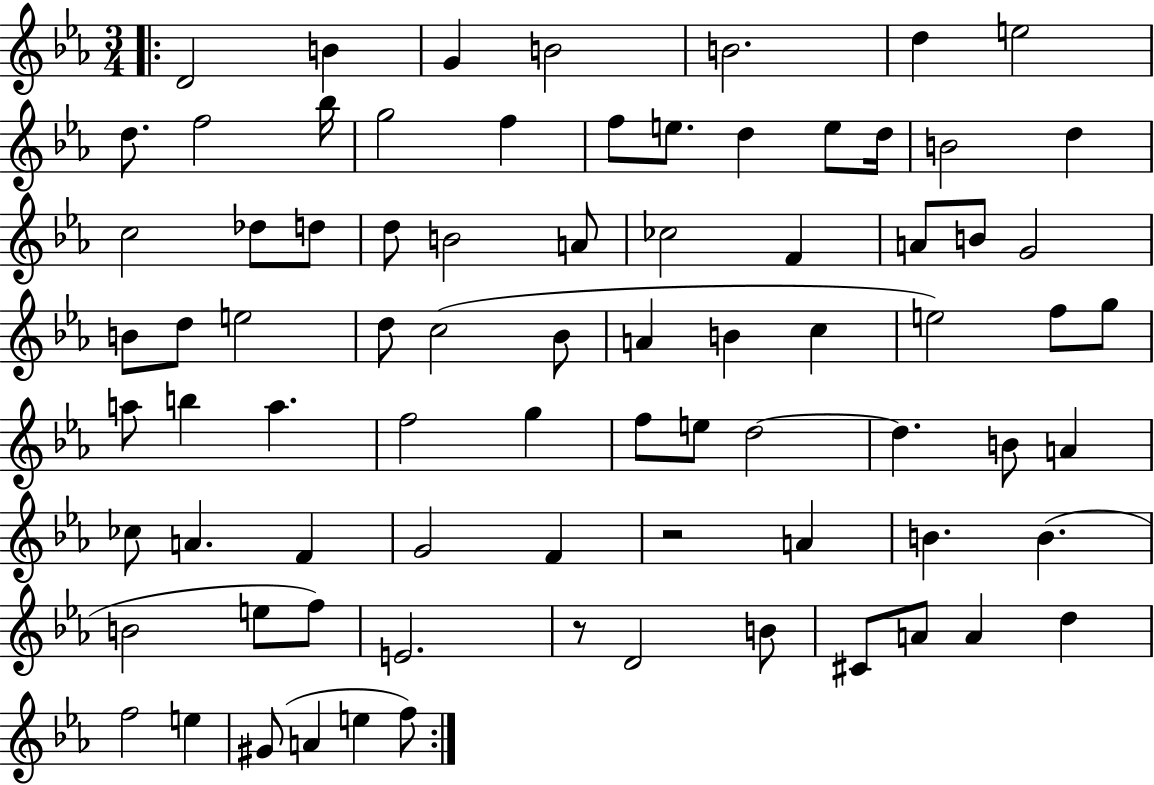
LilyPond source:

{
  \clef treble
  \numericTimeSignature
  \time 3/4
  \key ees \major
  \repeat volta 2 { \bar ".|:" d'2 b'4 | g'4 b'2 | b'2. | d''4 e''2 | \break d''8. f''2 bes''16 | g''2 f''4 | f''8 e''8. d''4 e''8 d''16 | b'2 d''4 | \break c''2 des''8 d''8 | d''8 b'2 a'8 | ces''2 f'4 | a'8 b'8 g'2 | \break b'8 d''8 e''2 | d''8 c''2( bes'8 | a'4 b'4 c''4 | e''2) f''8 g''8 | \break a''8 b''4 a''4. | f''2 g''4 | f''8 e''8 d''2~ | d''4. b'8 a'4 | \break ces''8 a'4. f'4 | g'2 f'4 | r2 a'4 | b'4. b'4.( | \break b'2 e''8 f''8) | e'2. | r8 d'2 b'8 | cis'8 a'8 a'4 d''4 | \break f''2 e''4 | gis'8( a'4 e''4 f''8) | }
}